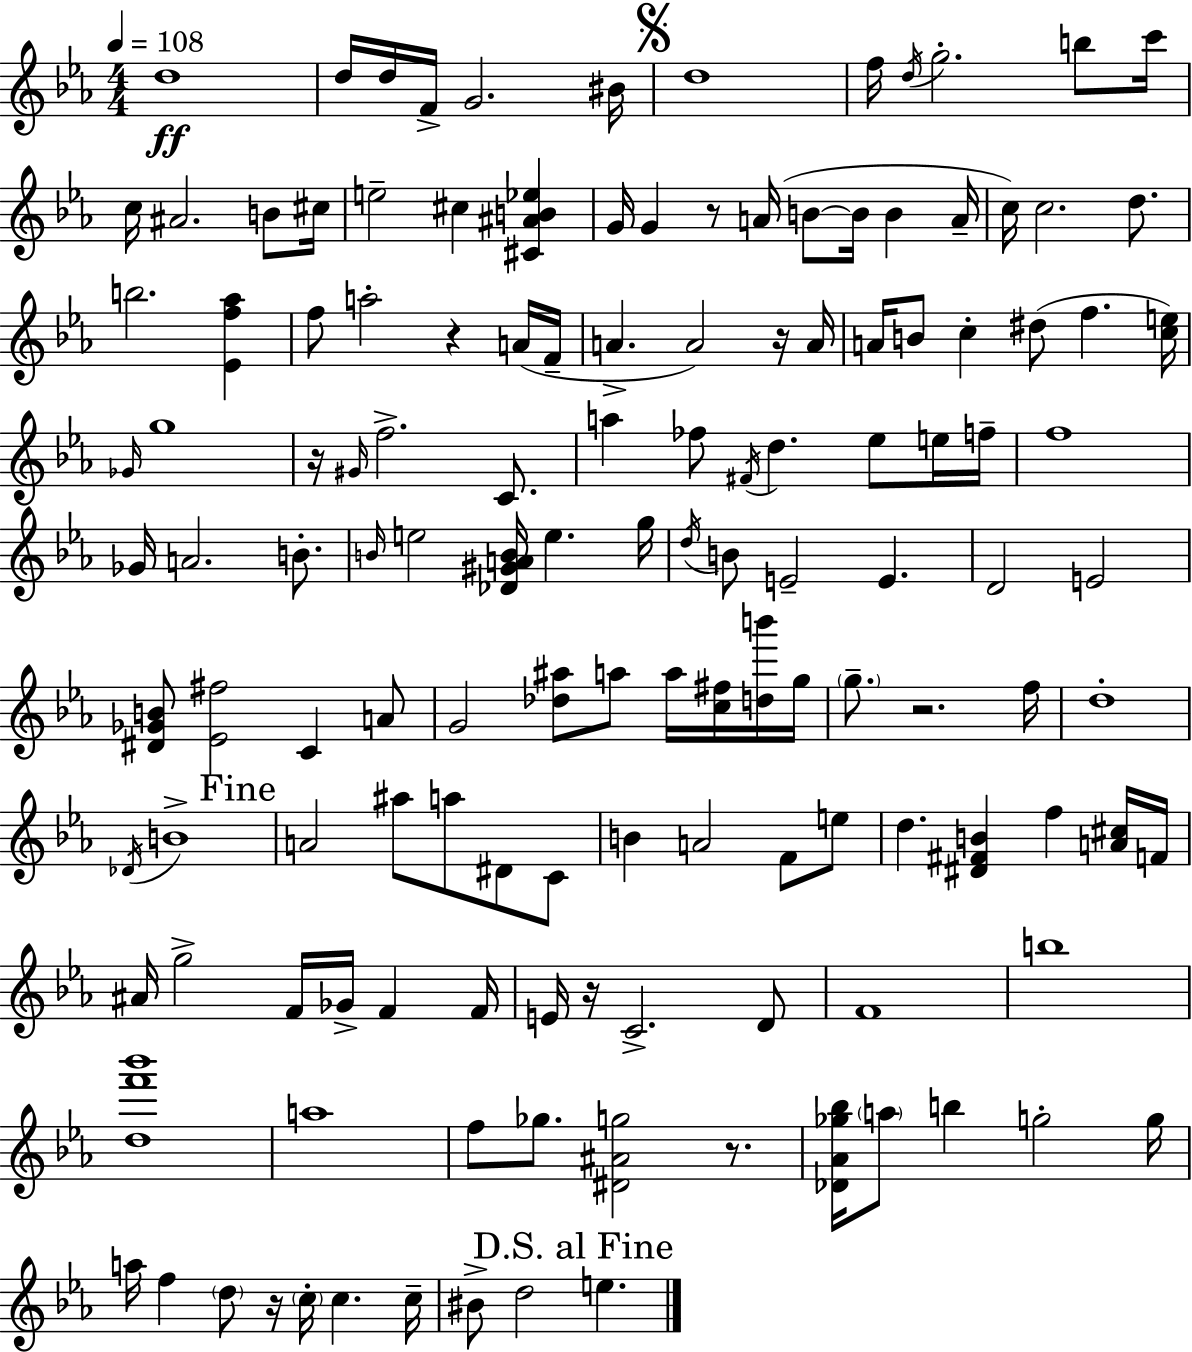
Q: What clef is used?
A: treble